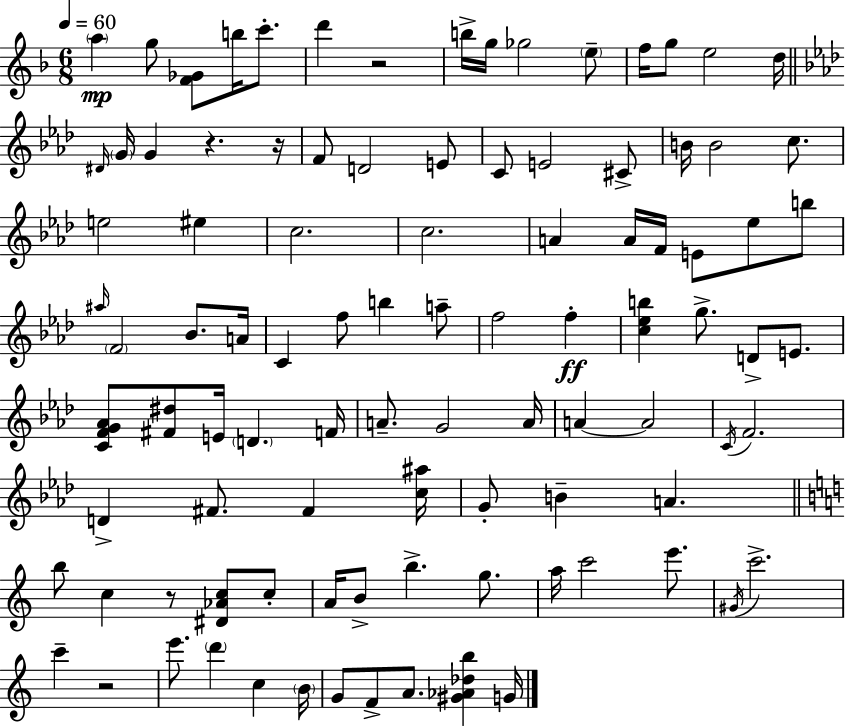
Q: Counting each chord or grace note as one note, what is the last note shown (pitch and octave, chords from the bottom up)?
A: G4